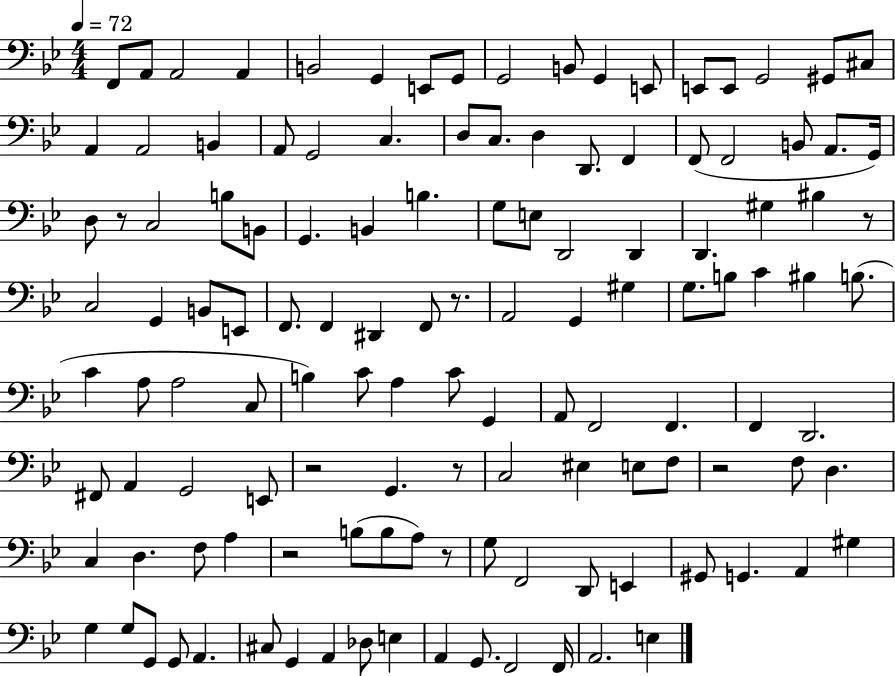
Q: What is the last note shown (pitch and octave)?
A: E3